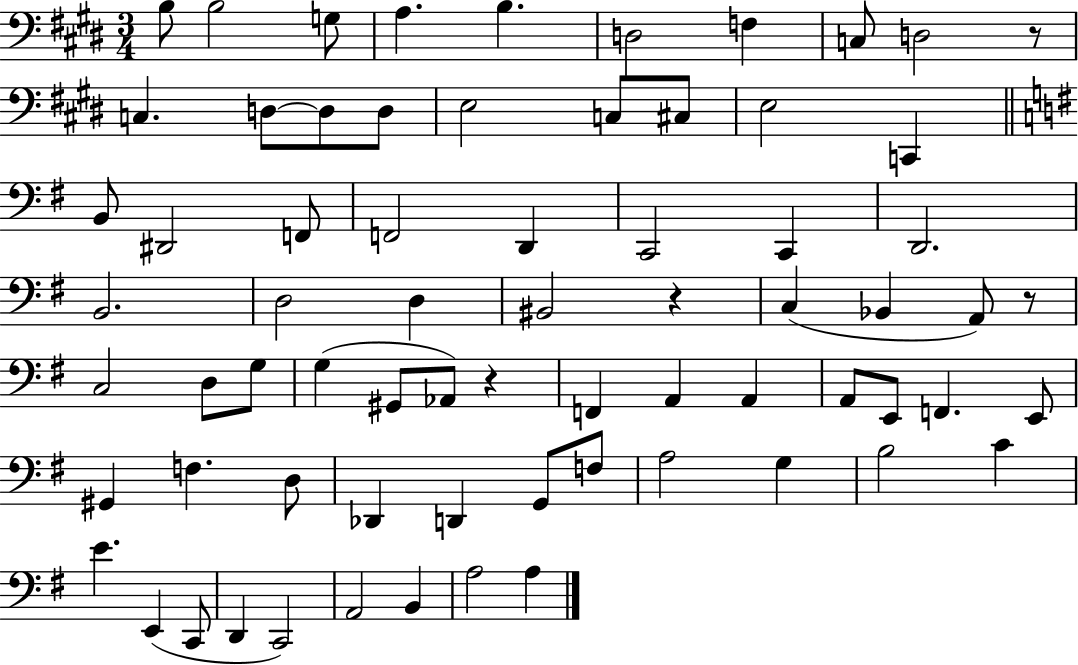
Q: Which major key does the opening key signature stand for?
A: E major